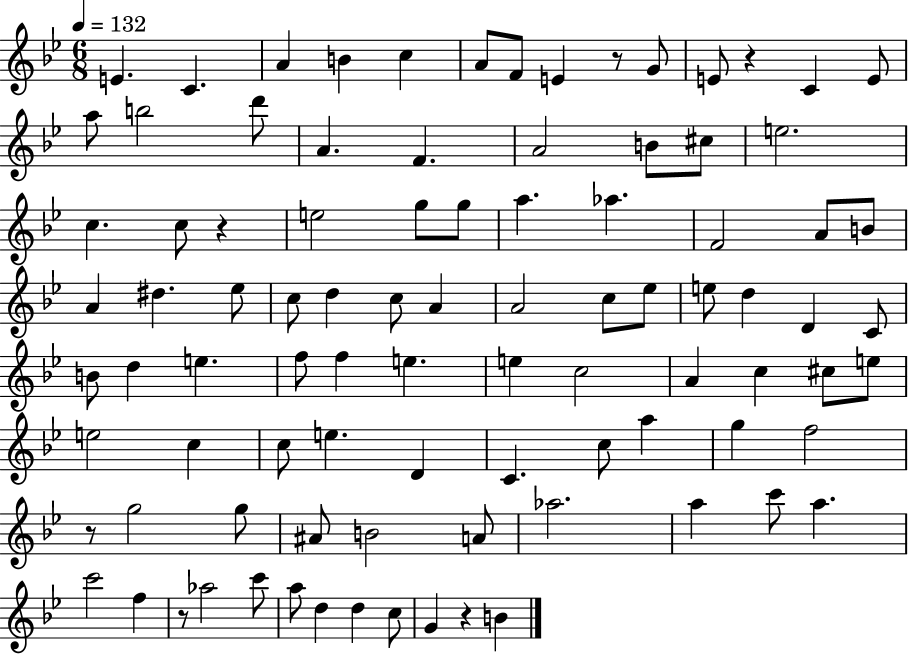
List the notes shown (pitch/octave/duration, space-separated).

E4/q. C4/q. A4/q B4/q C5/q A4/e F4/e E4/q R/e G4/e E4/e R/q C4/q E4/e A5/e B5/h D6/e A4/q. F4/q. A4/h B4/e C#5/e E5/h. C5/q. C5/e R/q E5/h G5/e G5/e A5/q. Ab5/q. F4/h A4/e B4/e A4/q D#5/q. Eb5/e C5/e D5/q C5/e A4/q A4/h C5/e Eb5/e E5/e D5/q D4/q C4/e B4/e D5/q E5/q. F5/e F5/q E5/q. E5/q C5/h A4/q C5/q C#5/e E5/e E5/h C5/q C5/e E5/q. D4/q C4/q. C5/e A5/q G5/q F5/h R/e G5/h G5/e A#4/e B4/h A4/e Ab5/h. A5/q C6/e A5/q. C6/h F5/q R/e Ab5/h C6/e A5/e D5/q D5/q C5/e G4/q R/q B4/q